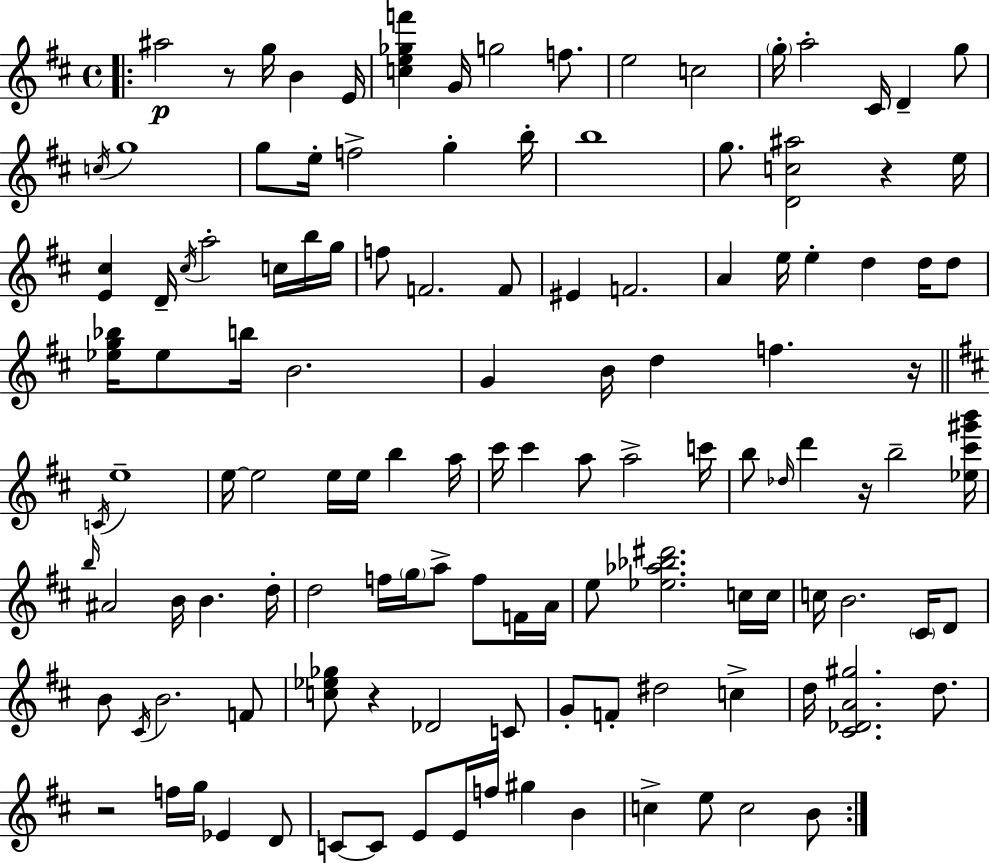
{
  \clef treble
  \time 4/4
  \defaultTimeSignature
  \key d \major
  \repeat volta 2 { \bar ".|:" ais''2\p r8 g''16 b'4 e'16 | <c'' e'' ges'' f'''>4 g'16 g''2 f''8. | e''2 c''2 | \parenthesize g''16-. a''2-. cis'16 d'4-- g''8 | \break \acciaccatura { c''16 } g''1 | g''8 e''16-. f''2-> g''4-. b''16-. | b''1 | g''8. <d' c'' ais''>2 r4 e''16 | \break <e' cis''>4 d'16-- \acciaccatura { cis''16 } a''2-. c''16 b''16 g''16 | f''8 f'2. f'8 | eis'4 f'2. | a'4 e''16 e''4-. d''4 d''16 d''8 | \break <ees'' g'' bes''>16 ees''8 b''16 b'2. | g'4 b'16 d''4 f''4. r16 | \bar "||" \break \key b \minor \acciaccatura { c'16 } e''1-- | e''16~ e''2 e''16 e''16 b''4 a''16 | cis'''16 cis'''4 a''8 a''2-> c'''16 | b''8 \grace { des''16 } d'''4 r16 b''2-- <ees'' cis''' gis''' b'''>16 | \break \grace { b''16 } ais'2 b'16 b'4. d''16-. | d''2 f''16 \parenthesize g''16 a''8-> f''8 f'16 a'16 | e''8 <ees'' aes'' bes'' dis'''>2. c''16 c''16 | c''16 b'2. \parenthesize cis'16 d'8 | \break b'8 \acciaccatura { cis'16 } b'2. f'8 | <c'' ees'' ges''>8 r4 des'2 c'8 | g'8-. f'8-. dis''2 c''4-> | d''16 <cis' des' a' gis''>2. d''8. | \break r2 f''16 g''16 ees'4 d'8 | c'8~ c'8 e'8 e'16 f''16 gis''4 b'4 | c''4-> e''8 c''2 b'8 | }
}